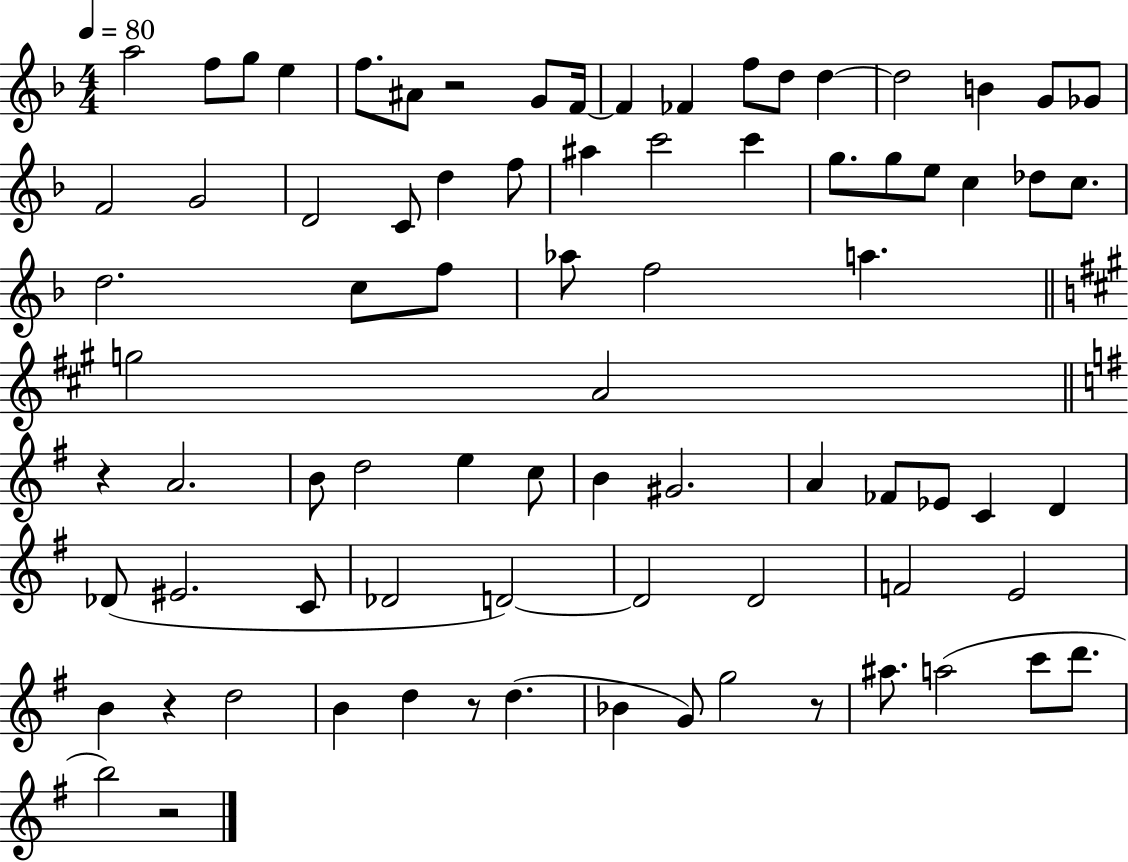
X:1
T:
M:4/4
L:1/8
Q:1/4=80
K:F
a4 f g e2 | f3/2 ^A z4 G F/2- | F2 _F2 =f d d2- | d4 =B2 G _G |
F4 G4 | D4 C d2 f | ^a2 c'4 c'2 | g3/2 g e c2 _d c3/2 |
d6 c f | _a f4 =a3 ||
K:A
=g4 A4 ||
K:G
z2 A6 | B d4 e2 c | B2 ^G6 | A2 _F _E C2 D2 |
(_D ^E6 C | _D4 =D4-) | D4 D4 | =F4 E4 |
B2 z2 d4 | B2 d2 z (d3 | _B2 G) g4 z | ^a3/2 (=a4 c' d'3/2 |
b4) z4 |]